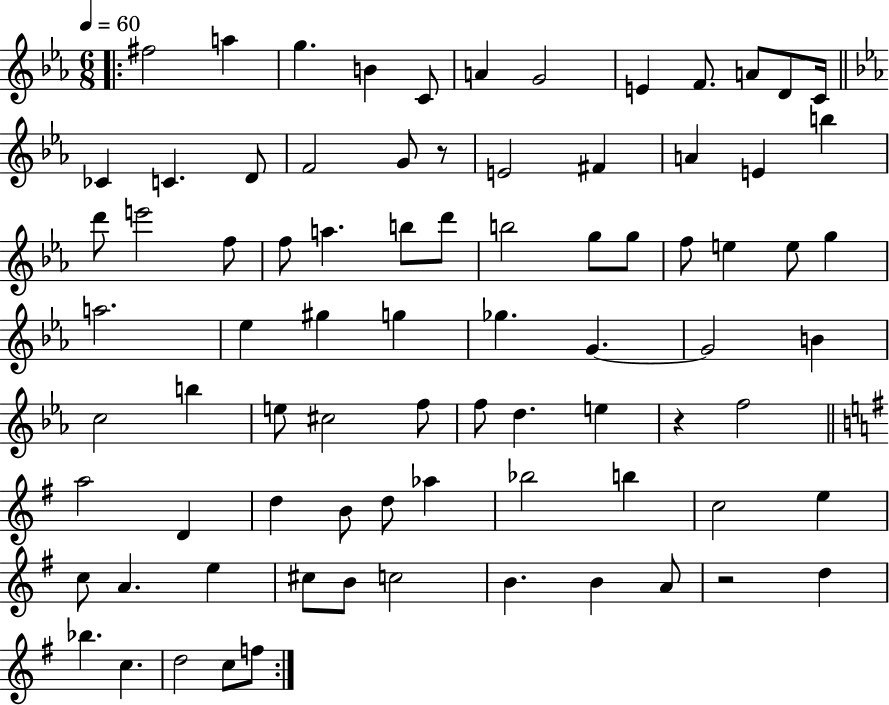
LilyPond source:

{
  \clef treble
  \numericTimeSignature
  \time 6/8
  \key ees \major
  \tempo 4 = 60
  \repeat volta 2 { \bar ".|:" fis''2 a''4 | g''4. b'4 c'8 | a'4 g'2 | e'4 f'8. a'8 d'8 c'16 | \break \bar "||" \break \key c \minor ces'4 c'4. d'8 | f'2 g'8 r8 | e'2 fis'4 | a'4 e'4 b''4 | \break d'''8 e'''2 f''8 | f''8 a''4. b''8 d'''8 | b''2 g''8 g''8 | f''8 e''4 e''8 g''4 | \break a''2. | ees''4 gis''4 g''4 | ges''4. g'4.~ | g'2 b'4 | \break c''2 b''4 | e''8 cis''2 f''8 | f''8 d''4. e''4 | r4 f''2 | \break \bar "||" \break \key e \minor a''2 d'4 | d''4 b'8 d''8 aes''4 | bes''2 b''4 | c''2 e''4 | \break c''8 a'4. e''4 | cis''8 b'8 c''2 | b'4. b'4 a'8 | r2 d''4 | \break bes''4. c''4. | d''2 c''8 f''8 | }
}